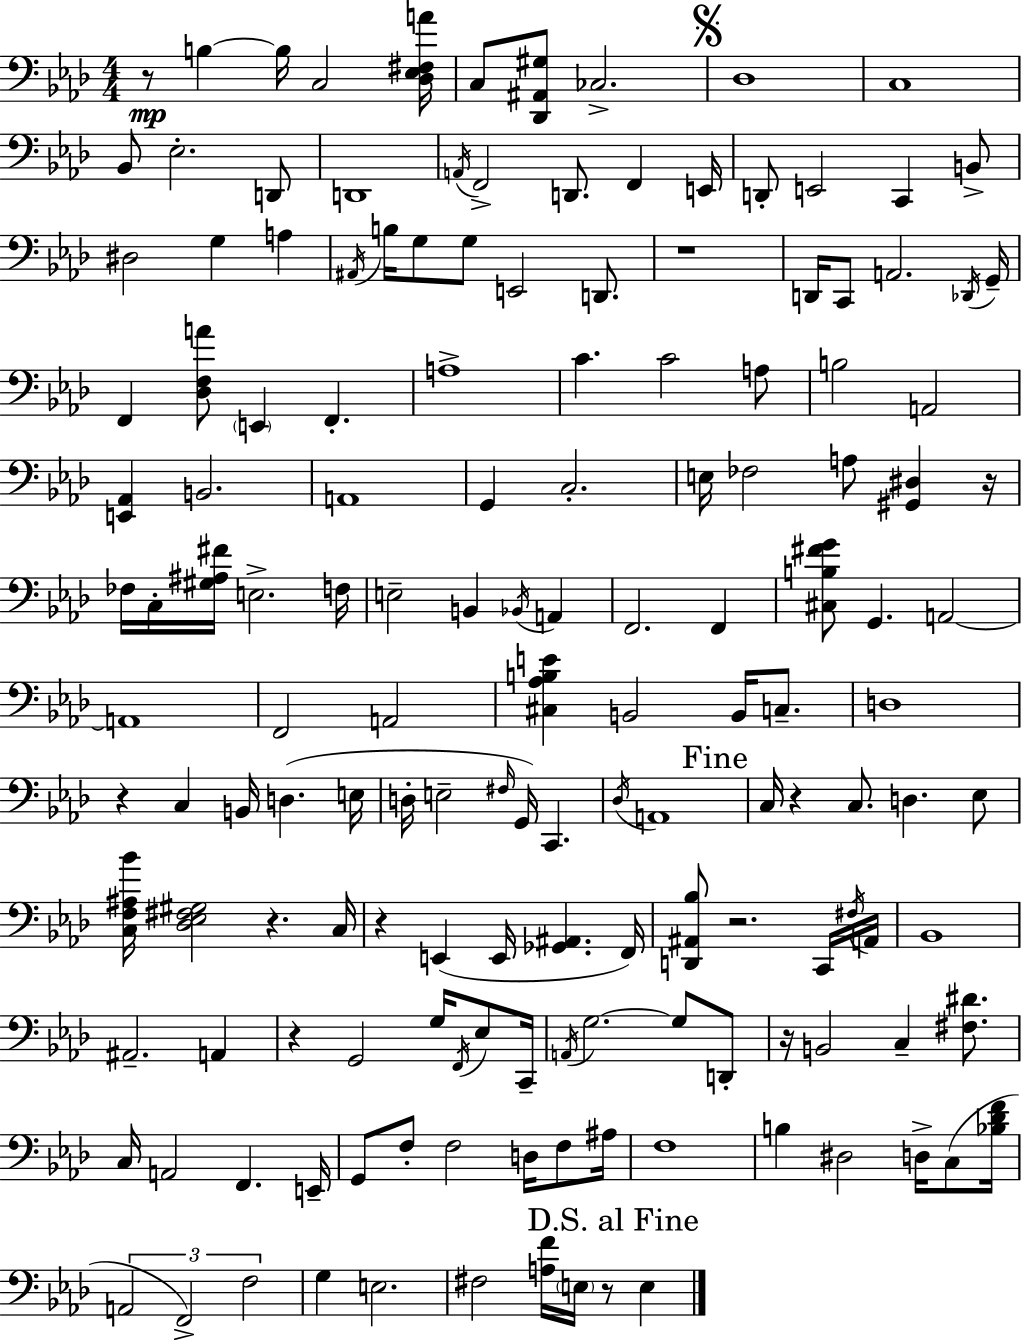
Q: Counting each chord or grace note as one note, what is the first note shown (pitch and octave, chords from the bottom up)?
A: B3